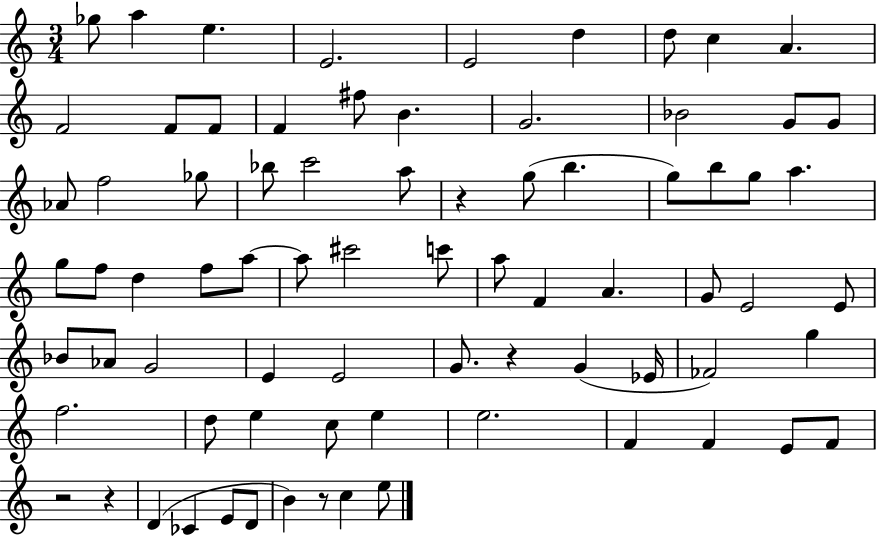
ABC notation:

X:1
T:
M:3/4
L:1/8
K:C
_g a2 e3 | E6 | E4 d2 | d c2 A3 |
F4 F F | F2 ^f B3 | G6 | _B4 G G |
_A f4 _g | _b c'4 a | z2 (g b3 | g) b g a3 |
g f d2 f a- | a ^c'4 =c' | a F2 A3 | G E4 E |
_B _A G4 | E2 E4 | G3/2 z2 (G2 _E/2 | _F4) g2 |
f6 | d e2 c e2 | e6 | F2 F2 E F |
z4 z2 | (D2 _C2 E D | B2) z c2 e |]